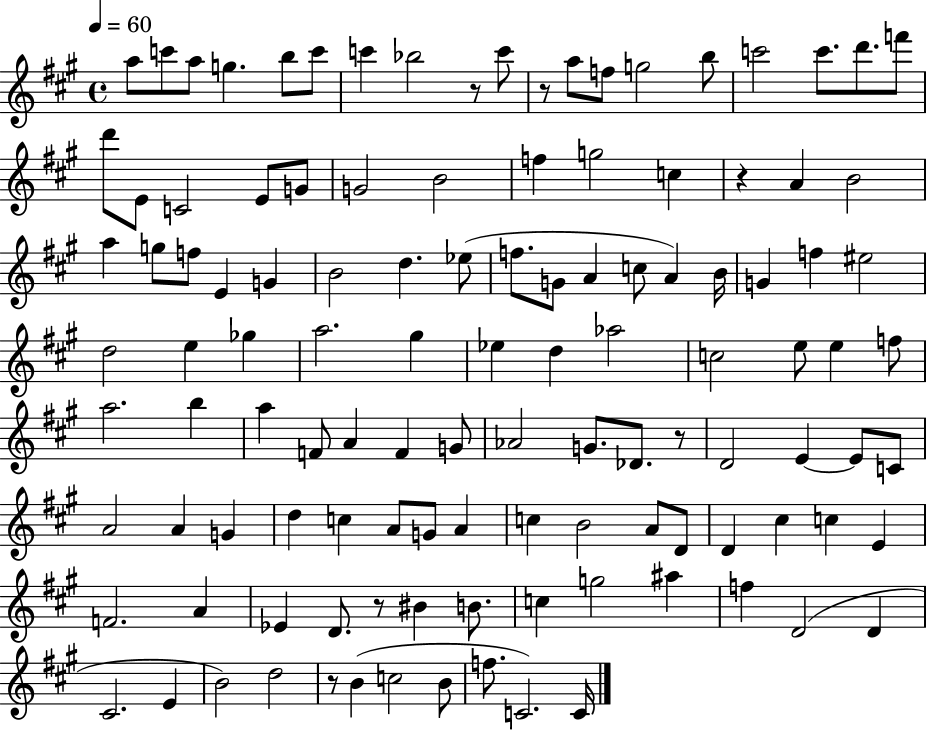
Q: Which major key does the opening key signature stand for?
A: A major